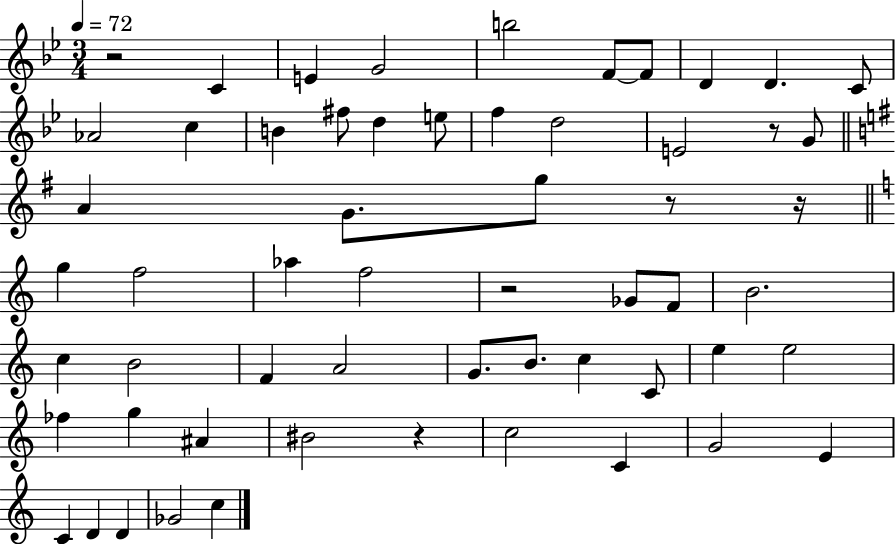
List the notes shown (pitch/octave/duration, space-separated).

R/h C4/q E4/q G4/h B5/h F4/e F4/e D4/q D4/q. C4/e Ab4/h C5/q B4/q F#5/e D5/q E5/e F5/q D5/h E4/h R/e G4/e A4/q G4/e. G5/e R/e R/s G5/q F5/h Ab5/q F5/h R/h Gb4/e F4/e B4/h. C5/q B4/h F4/q A4/h G4/e. B4/e. C5/q C4/e E5/q E5/h Fb5/q G5/q A#4/q B#4/h R/q C5/h C4/q G4/h E4/q C4/q D4/q D4/q Gb4/h C5/q